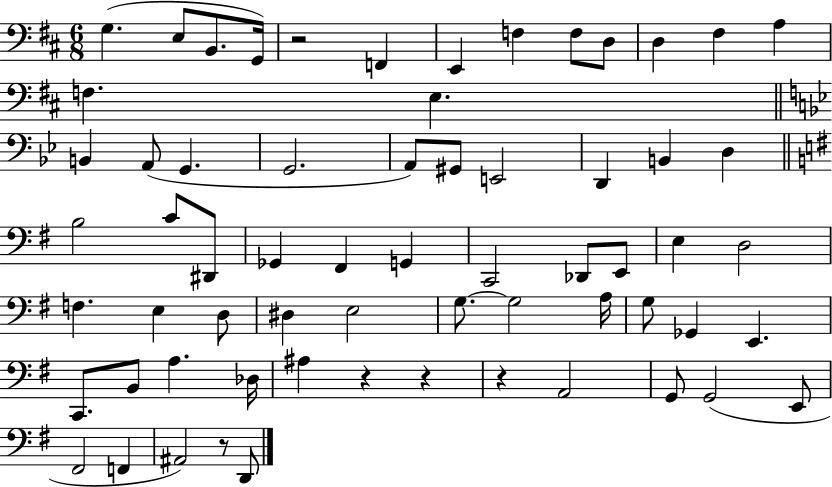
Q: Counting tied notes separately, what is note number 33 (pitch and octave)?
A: E2